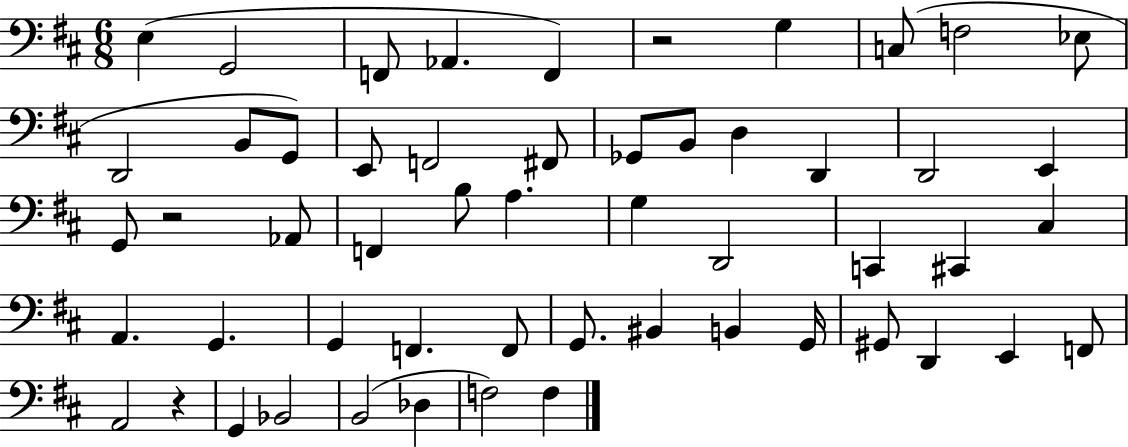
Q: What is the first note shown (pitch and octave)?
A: E3